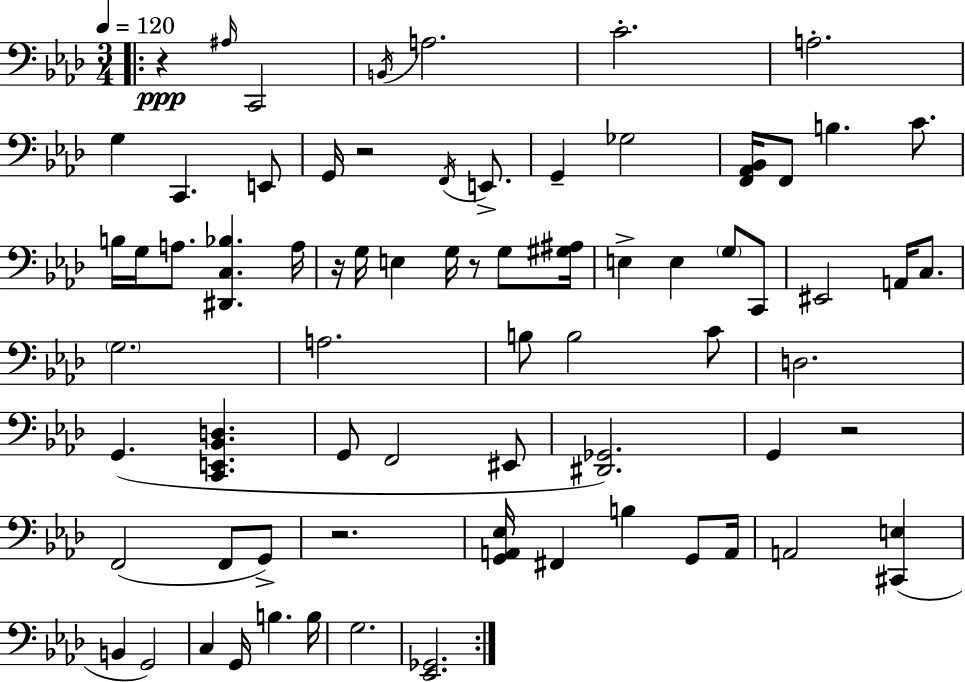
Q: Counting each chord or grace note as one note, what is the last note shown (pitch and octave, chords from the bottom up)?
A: [Eb2,Gb2]